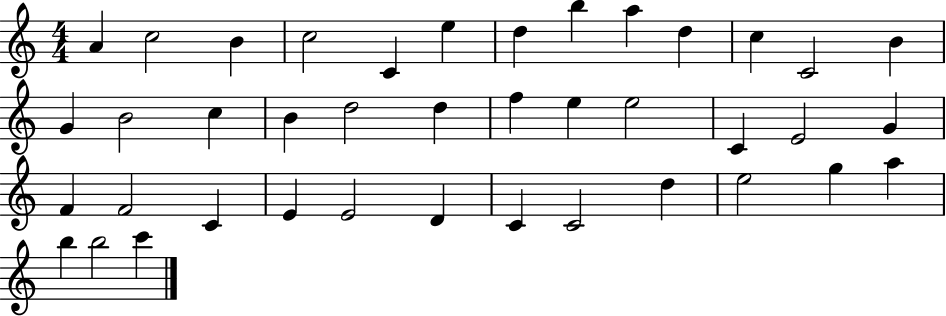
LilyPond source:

{
  \clef treble
  \numericTimeSignature
  \time 4/4
  \key c \major
  a'4 c''2 b'4 | c''2 c'4 e''4 | d''4 b''4 a''4 d''4 | c''4 c'2 b'4 | \break g'4 b'2 c''4 | b'4 d''2 d''4 | f''4 e''4 e''2 | c'4 e'2 g'4 | \break f'4 f'2 c'4 | e'4 e'2 d'4 | c'4 c'2 d''4 | e''2 g''4 a''4 | \break b''4 b''2 c'''4 | \bar "|."
}